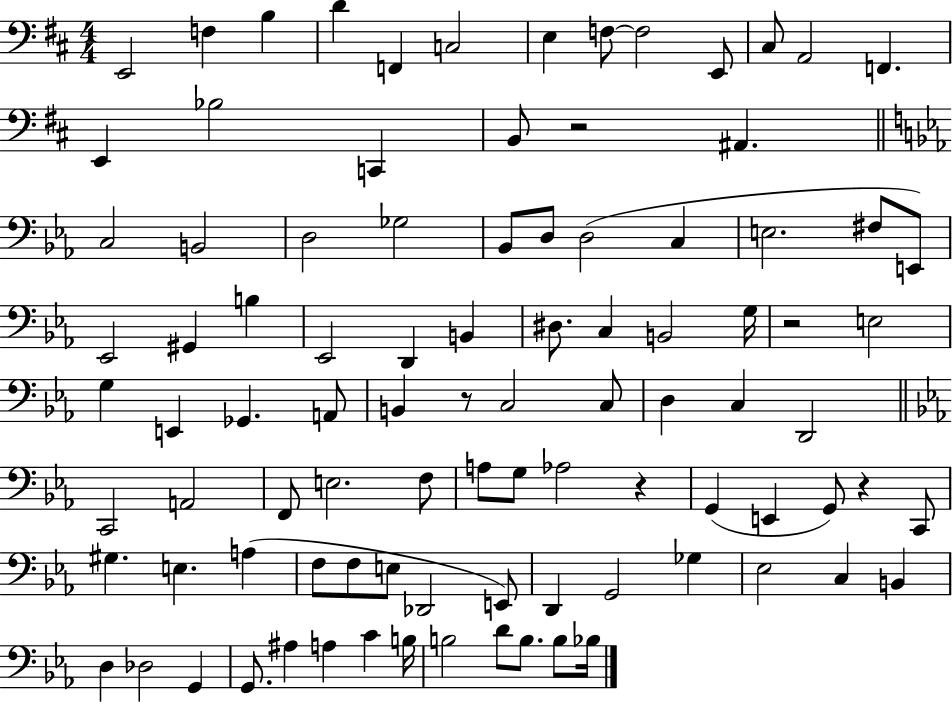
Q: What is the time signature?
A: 4/4